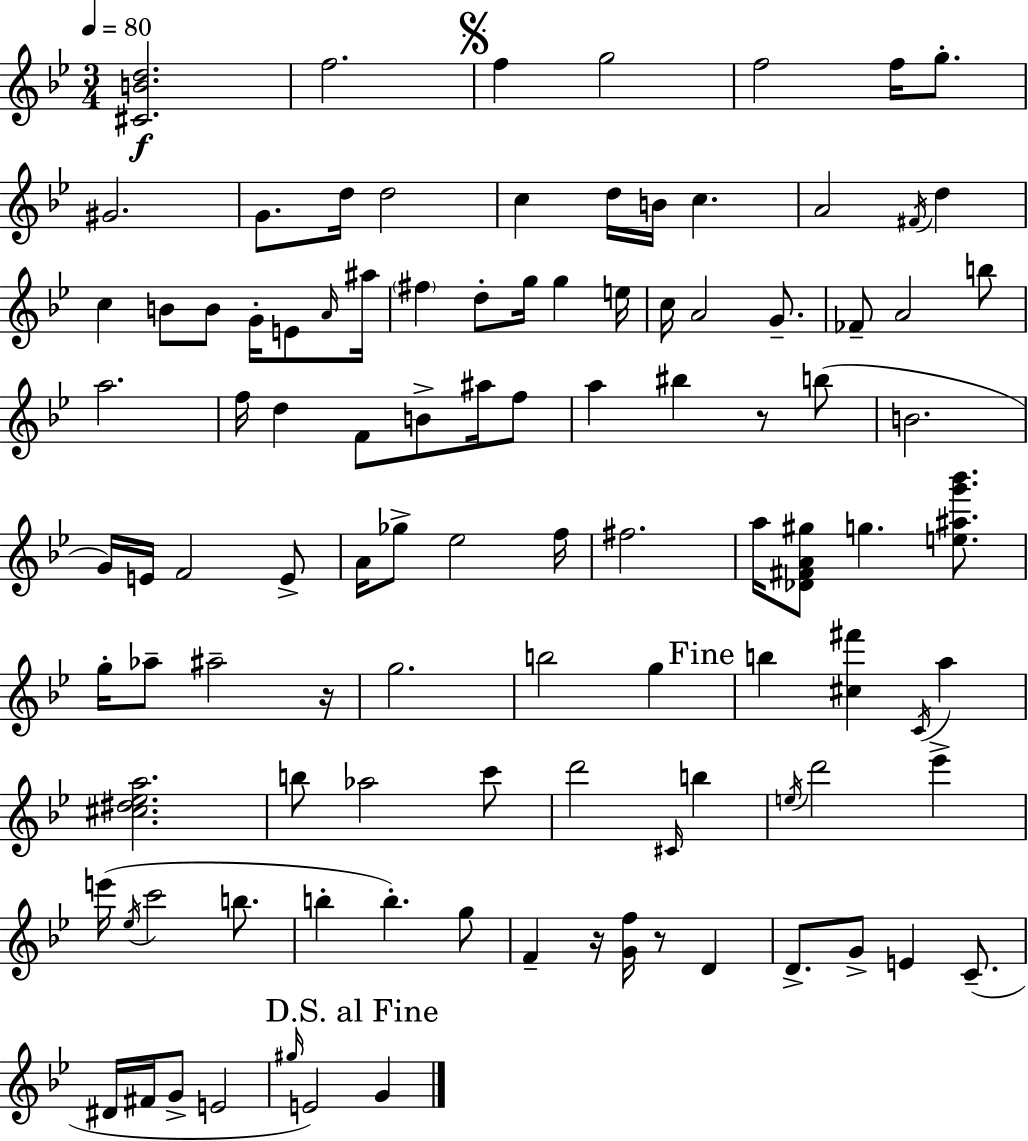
X:1
T:
M:3/4
L:1/8
Q:1/4=80
K:Gm
!f![^C=Bd]6 | f6 !segno!| f2 g4 | f4 f/2 .g3/2 |
^G6 | G3/2 d/2 d4 | c2 d/2 =B/2 c3 | A4 {/^F/2} d2 |
c2 =B =B .G/2 =E {A/2} ^a/2 | ^f2 .d g/2 g2 =e/2 | c/2 A4 !tenuto!G3/2 | !tenuto!_F A4 =b |
a6 | f/2 d2 F !accent!=B ^a/2 f | a2 ^b2 z (=b | =B6 |
G/2) =E/2 F4 !accent!=E | A/2 !accent!_g e4 f/2 | ^f6 | a/2 [_D^FA^g] =g3 [=e^a=g'b']3/2 |
.g/2 !tenuto!_a !tenuto!^a4 z/2 | g6 | =b4 g2 "^Fine"| =b2 [^c^f']2 {/=C/2} a2 |
[^c^dea]6 | =b _a4 c' | d'4 {^C/2} =b2 | {/=e/2} d'4 !accent!_e'2 |
(=e'/2 {/_e/2} c'4 =b3/2 | .=b2 .=b3) g | !tenuto!F2 z/2 [Gf]/2 z D2 | !accent!D3/2 !accent!G =E2 (!tenuto!C3/2 |
^D/2 ^F/2 !accent!G =E4 | {^g/2} =E4) =G2 "^D.S. al Fine"|]